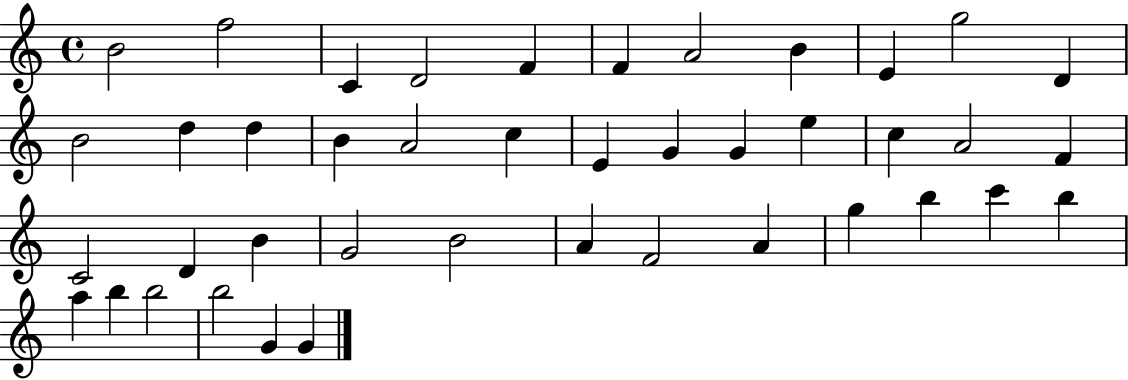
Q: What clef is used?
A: treble